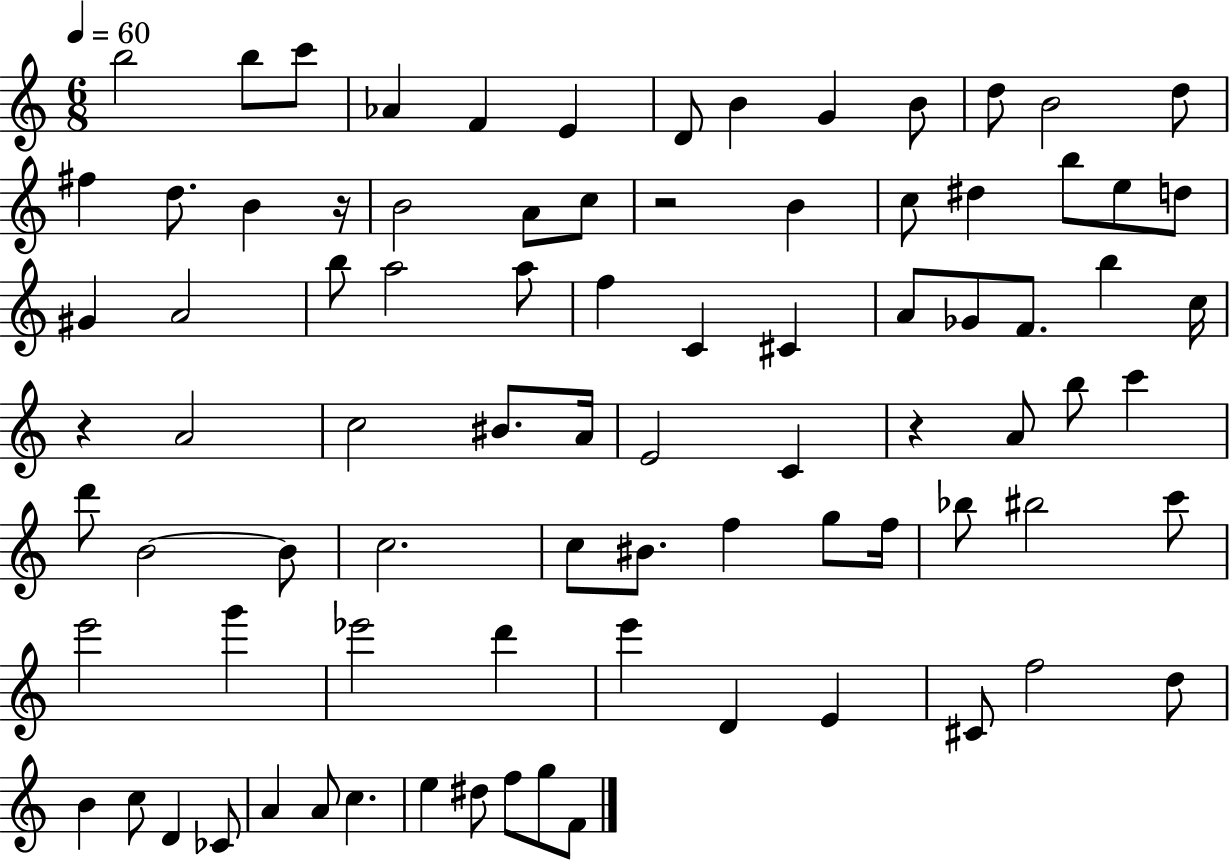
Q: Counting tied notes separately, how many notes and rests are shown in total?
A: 85